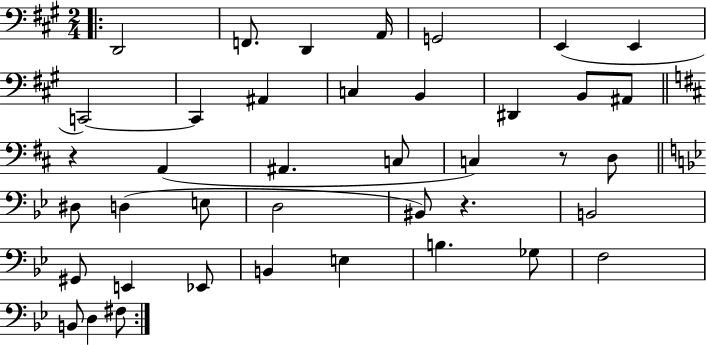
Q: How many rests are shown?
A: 3